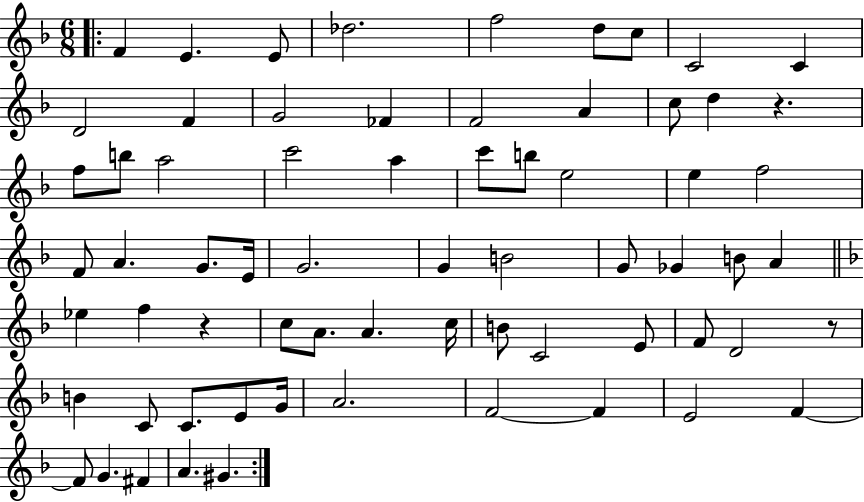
{
  \clef treble
  \numericTimeSignature
  \time 6/8
  \key f \major
  \repeat volta 2 { \bar ".|:" f'4 e'4. e'8 | des''2. | f''2 d''8 c''8 | c'2 c'4 | \break d'2 f'4 | g'2 fes'4 | f'2 a'4 | c''8 d''4 r4. | \break f''8 b''8 a''2 | c'''2 a''4 | c'''8 b''8 e''2 | e''4 f''2 | \break f'8 a'4. g'8. e'16 | g'2. | g'4 b'2 | g'8 ges'4 b'8 a'4 | \break \bar "||" \break \key f \major ees''4 f''4 r4 | c''8 a'8. a'4. c''16 | b'8 c'2 e'8 | f'8 d'2 r8 | \break b'4 c'8 c'8. e'8 g'16 | a'2. | f'2~ f'4 | e'2 f'4~ | \break f'8 g'4. fis'4 | a'4. gis'4. | }
}